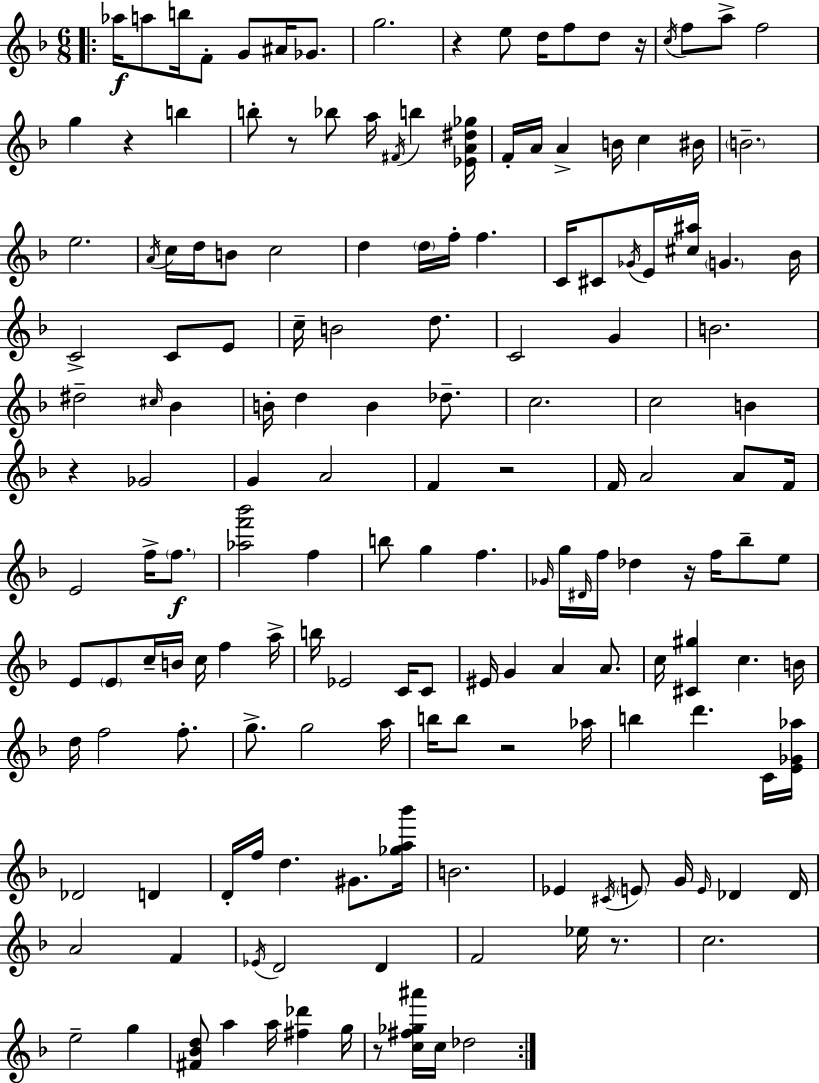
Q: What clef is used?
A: treble